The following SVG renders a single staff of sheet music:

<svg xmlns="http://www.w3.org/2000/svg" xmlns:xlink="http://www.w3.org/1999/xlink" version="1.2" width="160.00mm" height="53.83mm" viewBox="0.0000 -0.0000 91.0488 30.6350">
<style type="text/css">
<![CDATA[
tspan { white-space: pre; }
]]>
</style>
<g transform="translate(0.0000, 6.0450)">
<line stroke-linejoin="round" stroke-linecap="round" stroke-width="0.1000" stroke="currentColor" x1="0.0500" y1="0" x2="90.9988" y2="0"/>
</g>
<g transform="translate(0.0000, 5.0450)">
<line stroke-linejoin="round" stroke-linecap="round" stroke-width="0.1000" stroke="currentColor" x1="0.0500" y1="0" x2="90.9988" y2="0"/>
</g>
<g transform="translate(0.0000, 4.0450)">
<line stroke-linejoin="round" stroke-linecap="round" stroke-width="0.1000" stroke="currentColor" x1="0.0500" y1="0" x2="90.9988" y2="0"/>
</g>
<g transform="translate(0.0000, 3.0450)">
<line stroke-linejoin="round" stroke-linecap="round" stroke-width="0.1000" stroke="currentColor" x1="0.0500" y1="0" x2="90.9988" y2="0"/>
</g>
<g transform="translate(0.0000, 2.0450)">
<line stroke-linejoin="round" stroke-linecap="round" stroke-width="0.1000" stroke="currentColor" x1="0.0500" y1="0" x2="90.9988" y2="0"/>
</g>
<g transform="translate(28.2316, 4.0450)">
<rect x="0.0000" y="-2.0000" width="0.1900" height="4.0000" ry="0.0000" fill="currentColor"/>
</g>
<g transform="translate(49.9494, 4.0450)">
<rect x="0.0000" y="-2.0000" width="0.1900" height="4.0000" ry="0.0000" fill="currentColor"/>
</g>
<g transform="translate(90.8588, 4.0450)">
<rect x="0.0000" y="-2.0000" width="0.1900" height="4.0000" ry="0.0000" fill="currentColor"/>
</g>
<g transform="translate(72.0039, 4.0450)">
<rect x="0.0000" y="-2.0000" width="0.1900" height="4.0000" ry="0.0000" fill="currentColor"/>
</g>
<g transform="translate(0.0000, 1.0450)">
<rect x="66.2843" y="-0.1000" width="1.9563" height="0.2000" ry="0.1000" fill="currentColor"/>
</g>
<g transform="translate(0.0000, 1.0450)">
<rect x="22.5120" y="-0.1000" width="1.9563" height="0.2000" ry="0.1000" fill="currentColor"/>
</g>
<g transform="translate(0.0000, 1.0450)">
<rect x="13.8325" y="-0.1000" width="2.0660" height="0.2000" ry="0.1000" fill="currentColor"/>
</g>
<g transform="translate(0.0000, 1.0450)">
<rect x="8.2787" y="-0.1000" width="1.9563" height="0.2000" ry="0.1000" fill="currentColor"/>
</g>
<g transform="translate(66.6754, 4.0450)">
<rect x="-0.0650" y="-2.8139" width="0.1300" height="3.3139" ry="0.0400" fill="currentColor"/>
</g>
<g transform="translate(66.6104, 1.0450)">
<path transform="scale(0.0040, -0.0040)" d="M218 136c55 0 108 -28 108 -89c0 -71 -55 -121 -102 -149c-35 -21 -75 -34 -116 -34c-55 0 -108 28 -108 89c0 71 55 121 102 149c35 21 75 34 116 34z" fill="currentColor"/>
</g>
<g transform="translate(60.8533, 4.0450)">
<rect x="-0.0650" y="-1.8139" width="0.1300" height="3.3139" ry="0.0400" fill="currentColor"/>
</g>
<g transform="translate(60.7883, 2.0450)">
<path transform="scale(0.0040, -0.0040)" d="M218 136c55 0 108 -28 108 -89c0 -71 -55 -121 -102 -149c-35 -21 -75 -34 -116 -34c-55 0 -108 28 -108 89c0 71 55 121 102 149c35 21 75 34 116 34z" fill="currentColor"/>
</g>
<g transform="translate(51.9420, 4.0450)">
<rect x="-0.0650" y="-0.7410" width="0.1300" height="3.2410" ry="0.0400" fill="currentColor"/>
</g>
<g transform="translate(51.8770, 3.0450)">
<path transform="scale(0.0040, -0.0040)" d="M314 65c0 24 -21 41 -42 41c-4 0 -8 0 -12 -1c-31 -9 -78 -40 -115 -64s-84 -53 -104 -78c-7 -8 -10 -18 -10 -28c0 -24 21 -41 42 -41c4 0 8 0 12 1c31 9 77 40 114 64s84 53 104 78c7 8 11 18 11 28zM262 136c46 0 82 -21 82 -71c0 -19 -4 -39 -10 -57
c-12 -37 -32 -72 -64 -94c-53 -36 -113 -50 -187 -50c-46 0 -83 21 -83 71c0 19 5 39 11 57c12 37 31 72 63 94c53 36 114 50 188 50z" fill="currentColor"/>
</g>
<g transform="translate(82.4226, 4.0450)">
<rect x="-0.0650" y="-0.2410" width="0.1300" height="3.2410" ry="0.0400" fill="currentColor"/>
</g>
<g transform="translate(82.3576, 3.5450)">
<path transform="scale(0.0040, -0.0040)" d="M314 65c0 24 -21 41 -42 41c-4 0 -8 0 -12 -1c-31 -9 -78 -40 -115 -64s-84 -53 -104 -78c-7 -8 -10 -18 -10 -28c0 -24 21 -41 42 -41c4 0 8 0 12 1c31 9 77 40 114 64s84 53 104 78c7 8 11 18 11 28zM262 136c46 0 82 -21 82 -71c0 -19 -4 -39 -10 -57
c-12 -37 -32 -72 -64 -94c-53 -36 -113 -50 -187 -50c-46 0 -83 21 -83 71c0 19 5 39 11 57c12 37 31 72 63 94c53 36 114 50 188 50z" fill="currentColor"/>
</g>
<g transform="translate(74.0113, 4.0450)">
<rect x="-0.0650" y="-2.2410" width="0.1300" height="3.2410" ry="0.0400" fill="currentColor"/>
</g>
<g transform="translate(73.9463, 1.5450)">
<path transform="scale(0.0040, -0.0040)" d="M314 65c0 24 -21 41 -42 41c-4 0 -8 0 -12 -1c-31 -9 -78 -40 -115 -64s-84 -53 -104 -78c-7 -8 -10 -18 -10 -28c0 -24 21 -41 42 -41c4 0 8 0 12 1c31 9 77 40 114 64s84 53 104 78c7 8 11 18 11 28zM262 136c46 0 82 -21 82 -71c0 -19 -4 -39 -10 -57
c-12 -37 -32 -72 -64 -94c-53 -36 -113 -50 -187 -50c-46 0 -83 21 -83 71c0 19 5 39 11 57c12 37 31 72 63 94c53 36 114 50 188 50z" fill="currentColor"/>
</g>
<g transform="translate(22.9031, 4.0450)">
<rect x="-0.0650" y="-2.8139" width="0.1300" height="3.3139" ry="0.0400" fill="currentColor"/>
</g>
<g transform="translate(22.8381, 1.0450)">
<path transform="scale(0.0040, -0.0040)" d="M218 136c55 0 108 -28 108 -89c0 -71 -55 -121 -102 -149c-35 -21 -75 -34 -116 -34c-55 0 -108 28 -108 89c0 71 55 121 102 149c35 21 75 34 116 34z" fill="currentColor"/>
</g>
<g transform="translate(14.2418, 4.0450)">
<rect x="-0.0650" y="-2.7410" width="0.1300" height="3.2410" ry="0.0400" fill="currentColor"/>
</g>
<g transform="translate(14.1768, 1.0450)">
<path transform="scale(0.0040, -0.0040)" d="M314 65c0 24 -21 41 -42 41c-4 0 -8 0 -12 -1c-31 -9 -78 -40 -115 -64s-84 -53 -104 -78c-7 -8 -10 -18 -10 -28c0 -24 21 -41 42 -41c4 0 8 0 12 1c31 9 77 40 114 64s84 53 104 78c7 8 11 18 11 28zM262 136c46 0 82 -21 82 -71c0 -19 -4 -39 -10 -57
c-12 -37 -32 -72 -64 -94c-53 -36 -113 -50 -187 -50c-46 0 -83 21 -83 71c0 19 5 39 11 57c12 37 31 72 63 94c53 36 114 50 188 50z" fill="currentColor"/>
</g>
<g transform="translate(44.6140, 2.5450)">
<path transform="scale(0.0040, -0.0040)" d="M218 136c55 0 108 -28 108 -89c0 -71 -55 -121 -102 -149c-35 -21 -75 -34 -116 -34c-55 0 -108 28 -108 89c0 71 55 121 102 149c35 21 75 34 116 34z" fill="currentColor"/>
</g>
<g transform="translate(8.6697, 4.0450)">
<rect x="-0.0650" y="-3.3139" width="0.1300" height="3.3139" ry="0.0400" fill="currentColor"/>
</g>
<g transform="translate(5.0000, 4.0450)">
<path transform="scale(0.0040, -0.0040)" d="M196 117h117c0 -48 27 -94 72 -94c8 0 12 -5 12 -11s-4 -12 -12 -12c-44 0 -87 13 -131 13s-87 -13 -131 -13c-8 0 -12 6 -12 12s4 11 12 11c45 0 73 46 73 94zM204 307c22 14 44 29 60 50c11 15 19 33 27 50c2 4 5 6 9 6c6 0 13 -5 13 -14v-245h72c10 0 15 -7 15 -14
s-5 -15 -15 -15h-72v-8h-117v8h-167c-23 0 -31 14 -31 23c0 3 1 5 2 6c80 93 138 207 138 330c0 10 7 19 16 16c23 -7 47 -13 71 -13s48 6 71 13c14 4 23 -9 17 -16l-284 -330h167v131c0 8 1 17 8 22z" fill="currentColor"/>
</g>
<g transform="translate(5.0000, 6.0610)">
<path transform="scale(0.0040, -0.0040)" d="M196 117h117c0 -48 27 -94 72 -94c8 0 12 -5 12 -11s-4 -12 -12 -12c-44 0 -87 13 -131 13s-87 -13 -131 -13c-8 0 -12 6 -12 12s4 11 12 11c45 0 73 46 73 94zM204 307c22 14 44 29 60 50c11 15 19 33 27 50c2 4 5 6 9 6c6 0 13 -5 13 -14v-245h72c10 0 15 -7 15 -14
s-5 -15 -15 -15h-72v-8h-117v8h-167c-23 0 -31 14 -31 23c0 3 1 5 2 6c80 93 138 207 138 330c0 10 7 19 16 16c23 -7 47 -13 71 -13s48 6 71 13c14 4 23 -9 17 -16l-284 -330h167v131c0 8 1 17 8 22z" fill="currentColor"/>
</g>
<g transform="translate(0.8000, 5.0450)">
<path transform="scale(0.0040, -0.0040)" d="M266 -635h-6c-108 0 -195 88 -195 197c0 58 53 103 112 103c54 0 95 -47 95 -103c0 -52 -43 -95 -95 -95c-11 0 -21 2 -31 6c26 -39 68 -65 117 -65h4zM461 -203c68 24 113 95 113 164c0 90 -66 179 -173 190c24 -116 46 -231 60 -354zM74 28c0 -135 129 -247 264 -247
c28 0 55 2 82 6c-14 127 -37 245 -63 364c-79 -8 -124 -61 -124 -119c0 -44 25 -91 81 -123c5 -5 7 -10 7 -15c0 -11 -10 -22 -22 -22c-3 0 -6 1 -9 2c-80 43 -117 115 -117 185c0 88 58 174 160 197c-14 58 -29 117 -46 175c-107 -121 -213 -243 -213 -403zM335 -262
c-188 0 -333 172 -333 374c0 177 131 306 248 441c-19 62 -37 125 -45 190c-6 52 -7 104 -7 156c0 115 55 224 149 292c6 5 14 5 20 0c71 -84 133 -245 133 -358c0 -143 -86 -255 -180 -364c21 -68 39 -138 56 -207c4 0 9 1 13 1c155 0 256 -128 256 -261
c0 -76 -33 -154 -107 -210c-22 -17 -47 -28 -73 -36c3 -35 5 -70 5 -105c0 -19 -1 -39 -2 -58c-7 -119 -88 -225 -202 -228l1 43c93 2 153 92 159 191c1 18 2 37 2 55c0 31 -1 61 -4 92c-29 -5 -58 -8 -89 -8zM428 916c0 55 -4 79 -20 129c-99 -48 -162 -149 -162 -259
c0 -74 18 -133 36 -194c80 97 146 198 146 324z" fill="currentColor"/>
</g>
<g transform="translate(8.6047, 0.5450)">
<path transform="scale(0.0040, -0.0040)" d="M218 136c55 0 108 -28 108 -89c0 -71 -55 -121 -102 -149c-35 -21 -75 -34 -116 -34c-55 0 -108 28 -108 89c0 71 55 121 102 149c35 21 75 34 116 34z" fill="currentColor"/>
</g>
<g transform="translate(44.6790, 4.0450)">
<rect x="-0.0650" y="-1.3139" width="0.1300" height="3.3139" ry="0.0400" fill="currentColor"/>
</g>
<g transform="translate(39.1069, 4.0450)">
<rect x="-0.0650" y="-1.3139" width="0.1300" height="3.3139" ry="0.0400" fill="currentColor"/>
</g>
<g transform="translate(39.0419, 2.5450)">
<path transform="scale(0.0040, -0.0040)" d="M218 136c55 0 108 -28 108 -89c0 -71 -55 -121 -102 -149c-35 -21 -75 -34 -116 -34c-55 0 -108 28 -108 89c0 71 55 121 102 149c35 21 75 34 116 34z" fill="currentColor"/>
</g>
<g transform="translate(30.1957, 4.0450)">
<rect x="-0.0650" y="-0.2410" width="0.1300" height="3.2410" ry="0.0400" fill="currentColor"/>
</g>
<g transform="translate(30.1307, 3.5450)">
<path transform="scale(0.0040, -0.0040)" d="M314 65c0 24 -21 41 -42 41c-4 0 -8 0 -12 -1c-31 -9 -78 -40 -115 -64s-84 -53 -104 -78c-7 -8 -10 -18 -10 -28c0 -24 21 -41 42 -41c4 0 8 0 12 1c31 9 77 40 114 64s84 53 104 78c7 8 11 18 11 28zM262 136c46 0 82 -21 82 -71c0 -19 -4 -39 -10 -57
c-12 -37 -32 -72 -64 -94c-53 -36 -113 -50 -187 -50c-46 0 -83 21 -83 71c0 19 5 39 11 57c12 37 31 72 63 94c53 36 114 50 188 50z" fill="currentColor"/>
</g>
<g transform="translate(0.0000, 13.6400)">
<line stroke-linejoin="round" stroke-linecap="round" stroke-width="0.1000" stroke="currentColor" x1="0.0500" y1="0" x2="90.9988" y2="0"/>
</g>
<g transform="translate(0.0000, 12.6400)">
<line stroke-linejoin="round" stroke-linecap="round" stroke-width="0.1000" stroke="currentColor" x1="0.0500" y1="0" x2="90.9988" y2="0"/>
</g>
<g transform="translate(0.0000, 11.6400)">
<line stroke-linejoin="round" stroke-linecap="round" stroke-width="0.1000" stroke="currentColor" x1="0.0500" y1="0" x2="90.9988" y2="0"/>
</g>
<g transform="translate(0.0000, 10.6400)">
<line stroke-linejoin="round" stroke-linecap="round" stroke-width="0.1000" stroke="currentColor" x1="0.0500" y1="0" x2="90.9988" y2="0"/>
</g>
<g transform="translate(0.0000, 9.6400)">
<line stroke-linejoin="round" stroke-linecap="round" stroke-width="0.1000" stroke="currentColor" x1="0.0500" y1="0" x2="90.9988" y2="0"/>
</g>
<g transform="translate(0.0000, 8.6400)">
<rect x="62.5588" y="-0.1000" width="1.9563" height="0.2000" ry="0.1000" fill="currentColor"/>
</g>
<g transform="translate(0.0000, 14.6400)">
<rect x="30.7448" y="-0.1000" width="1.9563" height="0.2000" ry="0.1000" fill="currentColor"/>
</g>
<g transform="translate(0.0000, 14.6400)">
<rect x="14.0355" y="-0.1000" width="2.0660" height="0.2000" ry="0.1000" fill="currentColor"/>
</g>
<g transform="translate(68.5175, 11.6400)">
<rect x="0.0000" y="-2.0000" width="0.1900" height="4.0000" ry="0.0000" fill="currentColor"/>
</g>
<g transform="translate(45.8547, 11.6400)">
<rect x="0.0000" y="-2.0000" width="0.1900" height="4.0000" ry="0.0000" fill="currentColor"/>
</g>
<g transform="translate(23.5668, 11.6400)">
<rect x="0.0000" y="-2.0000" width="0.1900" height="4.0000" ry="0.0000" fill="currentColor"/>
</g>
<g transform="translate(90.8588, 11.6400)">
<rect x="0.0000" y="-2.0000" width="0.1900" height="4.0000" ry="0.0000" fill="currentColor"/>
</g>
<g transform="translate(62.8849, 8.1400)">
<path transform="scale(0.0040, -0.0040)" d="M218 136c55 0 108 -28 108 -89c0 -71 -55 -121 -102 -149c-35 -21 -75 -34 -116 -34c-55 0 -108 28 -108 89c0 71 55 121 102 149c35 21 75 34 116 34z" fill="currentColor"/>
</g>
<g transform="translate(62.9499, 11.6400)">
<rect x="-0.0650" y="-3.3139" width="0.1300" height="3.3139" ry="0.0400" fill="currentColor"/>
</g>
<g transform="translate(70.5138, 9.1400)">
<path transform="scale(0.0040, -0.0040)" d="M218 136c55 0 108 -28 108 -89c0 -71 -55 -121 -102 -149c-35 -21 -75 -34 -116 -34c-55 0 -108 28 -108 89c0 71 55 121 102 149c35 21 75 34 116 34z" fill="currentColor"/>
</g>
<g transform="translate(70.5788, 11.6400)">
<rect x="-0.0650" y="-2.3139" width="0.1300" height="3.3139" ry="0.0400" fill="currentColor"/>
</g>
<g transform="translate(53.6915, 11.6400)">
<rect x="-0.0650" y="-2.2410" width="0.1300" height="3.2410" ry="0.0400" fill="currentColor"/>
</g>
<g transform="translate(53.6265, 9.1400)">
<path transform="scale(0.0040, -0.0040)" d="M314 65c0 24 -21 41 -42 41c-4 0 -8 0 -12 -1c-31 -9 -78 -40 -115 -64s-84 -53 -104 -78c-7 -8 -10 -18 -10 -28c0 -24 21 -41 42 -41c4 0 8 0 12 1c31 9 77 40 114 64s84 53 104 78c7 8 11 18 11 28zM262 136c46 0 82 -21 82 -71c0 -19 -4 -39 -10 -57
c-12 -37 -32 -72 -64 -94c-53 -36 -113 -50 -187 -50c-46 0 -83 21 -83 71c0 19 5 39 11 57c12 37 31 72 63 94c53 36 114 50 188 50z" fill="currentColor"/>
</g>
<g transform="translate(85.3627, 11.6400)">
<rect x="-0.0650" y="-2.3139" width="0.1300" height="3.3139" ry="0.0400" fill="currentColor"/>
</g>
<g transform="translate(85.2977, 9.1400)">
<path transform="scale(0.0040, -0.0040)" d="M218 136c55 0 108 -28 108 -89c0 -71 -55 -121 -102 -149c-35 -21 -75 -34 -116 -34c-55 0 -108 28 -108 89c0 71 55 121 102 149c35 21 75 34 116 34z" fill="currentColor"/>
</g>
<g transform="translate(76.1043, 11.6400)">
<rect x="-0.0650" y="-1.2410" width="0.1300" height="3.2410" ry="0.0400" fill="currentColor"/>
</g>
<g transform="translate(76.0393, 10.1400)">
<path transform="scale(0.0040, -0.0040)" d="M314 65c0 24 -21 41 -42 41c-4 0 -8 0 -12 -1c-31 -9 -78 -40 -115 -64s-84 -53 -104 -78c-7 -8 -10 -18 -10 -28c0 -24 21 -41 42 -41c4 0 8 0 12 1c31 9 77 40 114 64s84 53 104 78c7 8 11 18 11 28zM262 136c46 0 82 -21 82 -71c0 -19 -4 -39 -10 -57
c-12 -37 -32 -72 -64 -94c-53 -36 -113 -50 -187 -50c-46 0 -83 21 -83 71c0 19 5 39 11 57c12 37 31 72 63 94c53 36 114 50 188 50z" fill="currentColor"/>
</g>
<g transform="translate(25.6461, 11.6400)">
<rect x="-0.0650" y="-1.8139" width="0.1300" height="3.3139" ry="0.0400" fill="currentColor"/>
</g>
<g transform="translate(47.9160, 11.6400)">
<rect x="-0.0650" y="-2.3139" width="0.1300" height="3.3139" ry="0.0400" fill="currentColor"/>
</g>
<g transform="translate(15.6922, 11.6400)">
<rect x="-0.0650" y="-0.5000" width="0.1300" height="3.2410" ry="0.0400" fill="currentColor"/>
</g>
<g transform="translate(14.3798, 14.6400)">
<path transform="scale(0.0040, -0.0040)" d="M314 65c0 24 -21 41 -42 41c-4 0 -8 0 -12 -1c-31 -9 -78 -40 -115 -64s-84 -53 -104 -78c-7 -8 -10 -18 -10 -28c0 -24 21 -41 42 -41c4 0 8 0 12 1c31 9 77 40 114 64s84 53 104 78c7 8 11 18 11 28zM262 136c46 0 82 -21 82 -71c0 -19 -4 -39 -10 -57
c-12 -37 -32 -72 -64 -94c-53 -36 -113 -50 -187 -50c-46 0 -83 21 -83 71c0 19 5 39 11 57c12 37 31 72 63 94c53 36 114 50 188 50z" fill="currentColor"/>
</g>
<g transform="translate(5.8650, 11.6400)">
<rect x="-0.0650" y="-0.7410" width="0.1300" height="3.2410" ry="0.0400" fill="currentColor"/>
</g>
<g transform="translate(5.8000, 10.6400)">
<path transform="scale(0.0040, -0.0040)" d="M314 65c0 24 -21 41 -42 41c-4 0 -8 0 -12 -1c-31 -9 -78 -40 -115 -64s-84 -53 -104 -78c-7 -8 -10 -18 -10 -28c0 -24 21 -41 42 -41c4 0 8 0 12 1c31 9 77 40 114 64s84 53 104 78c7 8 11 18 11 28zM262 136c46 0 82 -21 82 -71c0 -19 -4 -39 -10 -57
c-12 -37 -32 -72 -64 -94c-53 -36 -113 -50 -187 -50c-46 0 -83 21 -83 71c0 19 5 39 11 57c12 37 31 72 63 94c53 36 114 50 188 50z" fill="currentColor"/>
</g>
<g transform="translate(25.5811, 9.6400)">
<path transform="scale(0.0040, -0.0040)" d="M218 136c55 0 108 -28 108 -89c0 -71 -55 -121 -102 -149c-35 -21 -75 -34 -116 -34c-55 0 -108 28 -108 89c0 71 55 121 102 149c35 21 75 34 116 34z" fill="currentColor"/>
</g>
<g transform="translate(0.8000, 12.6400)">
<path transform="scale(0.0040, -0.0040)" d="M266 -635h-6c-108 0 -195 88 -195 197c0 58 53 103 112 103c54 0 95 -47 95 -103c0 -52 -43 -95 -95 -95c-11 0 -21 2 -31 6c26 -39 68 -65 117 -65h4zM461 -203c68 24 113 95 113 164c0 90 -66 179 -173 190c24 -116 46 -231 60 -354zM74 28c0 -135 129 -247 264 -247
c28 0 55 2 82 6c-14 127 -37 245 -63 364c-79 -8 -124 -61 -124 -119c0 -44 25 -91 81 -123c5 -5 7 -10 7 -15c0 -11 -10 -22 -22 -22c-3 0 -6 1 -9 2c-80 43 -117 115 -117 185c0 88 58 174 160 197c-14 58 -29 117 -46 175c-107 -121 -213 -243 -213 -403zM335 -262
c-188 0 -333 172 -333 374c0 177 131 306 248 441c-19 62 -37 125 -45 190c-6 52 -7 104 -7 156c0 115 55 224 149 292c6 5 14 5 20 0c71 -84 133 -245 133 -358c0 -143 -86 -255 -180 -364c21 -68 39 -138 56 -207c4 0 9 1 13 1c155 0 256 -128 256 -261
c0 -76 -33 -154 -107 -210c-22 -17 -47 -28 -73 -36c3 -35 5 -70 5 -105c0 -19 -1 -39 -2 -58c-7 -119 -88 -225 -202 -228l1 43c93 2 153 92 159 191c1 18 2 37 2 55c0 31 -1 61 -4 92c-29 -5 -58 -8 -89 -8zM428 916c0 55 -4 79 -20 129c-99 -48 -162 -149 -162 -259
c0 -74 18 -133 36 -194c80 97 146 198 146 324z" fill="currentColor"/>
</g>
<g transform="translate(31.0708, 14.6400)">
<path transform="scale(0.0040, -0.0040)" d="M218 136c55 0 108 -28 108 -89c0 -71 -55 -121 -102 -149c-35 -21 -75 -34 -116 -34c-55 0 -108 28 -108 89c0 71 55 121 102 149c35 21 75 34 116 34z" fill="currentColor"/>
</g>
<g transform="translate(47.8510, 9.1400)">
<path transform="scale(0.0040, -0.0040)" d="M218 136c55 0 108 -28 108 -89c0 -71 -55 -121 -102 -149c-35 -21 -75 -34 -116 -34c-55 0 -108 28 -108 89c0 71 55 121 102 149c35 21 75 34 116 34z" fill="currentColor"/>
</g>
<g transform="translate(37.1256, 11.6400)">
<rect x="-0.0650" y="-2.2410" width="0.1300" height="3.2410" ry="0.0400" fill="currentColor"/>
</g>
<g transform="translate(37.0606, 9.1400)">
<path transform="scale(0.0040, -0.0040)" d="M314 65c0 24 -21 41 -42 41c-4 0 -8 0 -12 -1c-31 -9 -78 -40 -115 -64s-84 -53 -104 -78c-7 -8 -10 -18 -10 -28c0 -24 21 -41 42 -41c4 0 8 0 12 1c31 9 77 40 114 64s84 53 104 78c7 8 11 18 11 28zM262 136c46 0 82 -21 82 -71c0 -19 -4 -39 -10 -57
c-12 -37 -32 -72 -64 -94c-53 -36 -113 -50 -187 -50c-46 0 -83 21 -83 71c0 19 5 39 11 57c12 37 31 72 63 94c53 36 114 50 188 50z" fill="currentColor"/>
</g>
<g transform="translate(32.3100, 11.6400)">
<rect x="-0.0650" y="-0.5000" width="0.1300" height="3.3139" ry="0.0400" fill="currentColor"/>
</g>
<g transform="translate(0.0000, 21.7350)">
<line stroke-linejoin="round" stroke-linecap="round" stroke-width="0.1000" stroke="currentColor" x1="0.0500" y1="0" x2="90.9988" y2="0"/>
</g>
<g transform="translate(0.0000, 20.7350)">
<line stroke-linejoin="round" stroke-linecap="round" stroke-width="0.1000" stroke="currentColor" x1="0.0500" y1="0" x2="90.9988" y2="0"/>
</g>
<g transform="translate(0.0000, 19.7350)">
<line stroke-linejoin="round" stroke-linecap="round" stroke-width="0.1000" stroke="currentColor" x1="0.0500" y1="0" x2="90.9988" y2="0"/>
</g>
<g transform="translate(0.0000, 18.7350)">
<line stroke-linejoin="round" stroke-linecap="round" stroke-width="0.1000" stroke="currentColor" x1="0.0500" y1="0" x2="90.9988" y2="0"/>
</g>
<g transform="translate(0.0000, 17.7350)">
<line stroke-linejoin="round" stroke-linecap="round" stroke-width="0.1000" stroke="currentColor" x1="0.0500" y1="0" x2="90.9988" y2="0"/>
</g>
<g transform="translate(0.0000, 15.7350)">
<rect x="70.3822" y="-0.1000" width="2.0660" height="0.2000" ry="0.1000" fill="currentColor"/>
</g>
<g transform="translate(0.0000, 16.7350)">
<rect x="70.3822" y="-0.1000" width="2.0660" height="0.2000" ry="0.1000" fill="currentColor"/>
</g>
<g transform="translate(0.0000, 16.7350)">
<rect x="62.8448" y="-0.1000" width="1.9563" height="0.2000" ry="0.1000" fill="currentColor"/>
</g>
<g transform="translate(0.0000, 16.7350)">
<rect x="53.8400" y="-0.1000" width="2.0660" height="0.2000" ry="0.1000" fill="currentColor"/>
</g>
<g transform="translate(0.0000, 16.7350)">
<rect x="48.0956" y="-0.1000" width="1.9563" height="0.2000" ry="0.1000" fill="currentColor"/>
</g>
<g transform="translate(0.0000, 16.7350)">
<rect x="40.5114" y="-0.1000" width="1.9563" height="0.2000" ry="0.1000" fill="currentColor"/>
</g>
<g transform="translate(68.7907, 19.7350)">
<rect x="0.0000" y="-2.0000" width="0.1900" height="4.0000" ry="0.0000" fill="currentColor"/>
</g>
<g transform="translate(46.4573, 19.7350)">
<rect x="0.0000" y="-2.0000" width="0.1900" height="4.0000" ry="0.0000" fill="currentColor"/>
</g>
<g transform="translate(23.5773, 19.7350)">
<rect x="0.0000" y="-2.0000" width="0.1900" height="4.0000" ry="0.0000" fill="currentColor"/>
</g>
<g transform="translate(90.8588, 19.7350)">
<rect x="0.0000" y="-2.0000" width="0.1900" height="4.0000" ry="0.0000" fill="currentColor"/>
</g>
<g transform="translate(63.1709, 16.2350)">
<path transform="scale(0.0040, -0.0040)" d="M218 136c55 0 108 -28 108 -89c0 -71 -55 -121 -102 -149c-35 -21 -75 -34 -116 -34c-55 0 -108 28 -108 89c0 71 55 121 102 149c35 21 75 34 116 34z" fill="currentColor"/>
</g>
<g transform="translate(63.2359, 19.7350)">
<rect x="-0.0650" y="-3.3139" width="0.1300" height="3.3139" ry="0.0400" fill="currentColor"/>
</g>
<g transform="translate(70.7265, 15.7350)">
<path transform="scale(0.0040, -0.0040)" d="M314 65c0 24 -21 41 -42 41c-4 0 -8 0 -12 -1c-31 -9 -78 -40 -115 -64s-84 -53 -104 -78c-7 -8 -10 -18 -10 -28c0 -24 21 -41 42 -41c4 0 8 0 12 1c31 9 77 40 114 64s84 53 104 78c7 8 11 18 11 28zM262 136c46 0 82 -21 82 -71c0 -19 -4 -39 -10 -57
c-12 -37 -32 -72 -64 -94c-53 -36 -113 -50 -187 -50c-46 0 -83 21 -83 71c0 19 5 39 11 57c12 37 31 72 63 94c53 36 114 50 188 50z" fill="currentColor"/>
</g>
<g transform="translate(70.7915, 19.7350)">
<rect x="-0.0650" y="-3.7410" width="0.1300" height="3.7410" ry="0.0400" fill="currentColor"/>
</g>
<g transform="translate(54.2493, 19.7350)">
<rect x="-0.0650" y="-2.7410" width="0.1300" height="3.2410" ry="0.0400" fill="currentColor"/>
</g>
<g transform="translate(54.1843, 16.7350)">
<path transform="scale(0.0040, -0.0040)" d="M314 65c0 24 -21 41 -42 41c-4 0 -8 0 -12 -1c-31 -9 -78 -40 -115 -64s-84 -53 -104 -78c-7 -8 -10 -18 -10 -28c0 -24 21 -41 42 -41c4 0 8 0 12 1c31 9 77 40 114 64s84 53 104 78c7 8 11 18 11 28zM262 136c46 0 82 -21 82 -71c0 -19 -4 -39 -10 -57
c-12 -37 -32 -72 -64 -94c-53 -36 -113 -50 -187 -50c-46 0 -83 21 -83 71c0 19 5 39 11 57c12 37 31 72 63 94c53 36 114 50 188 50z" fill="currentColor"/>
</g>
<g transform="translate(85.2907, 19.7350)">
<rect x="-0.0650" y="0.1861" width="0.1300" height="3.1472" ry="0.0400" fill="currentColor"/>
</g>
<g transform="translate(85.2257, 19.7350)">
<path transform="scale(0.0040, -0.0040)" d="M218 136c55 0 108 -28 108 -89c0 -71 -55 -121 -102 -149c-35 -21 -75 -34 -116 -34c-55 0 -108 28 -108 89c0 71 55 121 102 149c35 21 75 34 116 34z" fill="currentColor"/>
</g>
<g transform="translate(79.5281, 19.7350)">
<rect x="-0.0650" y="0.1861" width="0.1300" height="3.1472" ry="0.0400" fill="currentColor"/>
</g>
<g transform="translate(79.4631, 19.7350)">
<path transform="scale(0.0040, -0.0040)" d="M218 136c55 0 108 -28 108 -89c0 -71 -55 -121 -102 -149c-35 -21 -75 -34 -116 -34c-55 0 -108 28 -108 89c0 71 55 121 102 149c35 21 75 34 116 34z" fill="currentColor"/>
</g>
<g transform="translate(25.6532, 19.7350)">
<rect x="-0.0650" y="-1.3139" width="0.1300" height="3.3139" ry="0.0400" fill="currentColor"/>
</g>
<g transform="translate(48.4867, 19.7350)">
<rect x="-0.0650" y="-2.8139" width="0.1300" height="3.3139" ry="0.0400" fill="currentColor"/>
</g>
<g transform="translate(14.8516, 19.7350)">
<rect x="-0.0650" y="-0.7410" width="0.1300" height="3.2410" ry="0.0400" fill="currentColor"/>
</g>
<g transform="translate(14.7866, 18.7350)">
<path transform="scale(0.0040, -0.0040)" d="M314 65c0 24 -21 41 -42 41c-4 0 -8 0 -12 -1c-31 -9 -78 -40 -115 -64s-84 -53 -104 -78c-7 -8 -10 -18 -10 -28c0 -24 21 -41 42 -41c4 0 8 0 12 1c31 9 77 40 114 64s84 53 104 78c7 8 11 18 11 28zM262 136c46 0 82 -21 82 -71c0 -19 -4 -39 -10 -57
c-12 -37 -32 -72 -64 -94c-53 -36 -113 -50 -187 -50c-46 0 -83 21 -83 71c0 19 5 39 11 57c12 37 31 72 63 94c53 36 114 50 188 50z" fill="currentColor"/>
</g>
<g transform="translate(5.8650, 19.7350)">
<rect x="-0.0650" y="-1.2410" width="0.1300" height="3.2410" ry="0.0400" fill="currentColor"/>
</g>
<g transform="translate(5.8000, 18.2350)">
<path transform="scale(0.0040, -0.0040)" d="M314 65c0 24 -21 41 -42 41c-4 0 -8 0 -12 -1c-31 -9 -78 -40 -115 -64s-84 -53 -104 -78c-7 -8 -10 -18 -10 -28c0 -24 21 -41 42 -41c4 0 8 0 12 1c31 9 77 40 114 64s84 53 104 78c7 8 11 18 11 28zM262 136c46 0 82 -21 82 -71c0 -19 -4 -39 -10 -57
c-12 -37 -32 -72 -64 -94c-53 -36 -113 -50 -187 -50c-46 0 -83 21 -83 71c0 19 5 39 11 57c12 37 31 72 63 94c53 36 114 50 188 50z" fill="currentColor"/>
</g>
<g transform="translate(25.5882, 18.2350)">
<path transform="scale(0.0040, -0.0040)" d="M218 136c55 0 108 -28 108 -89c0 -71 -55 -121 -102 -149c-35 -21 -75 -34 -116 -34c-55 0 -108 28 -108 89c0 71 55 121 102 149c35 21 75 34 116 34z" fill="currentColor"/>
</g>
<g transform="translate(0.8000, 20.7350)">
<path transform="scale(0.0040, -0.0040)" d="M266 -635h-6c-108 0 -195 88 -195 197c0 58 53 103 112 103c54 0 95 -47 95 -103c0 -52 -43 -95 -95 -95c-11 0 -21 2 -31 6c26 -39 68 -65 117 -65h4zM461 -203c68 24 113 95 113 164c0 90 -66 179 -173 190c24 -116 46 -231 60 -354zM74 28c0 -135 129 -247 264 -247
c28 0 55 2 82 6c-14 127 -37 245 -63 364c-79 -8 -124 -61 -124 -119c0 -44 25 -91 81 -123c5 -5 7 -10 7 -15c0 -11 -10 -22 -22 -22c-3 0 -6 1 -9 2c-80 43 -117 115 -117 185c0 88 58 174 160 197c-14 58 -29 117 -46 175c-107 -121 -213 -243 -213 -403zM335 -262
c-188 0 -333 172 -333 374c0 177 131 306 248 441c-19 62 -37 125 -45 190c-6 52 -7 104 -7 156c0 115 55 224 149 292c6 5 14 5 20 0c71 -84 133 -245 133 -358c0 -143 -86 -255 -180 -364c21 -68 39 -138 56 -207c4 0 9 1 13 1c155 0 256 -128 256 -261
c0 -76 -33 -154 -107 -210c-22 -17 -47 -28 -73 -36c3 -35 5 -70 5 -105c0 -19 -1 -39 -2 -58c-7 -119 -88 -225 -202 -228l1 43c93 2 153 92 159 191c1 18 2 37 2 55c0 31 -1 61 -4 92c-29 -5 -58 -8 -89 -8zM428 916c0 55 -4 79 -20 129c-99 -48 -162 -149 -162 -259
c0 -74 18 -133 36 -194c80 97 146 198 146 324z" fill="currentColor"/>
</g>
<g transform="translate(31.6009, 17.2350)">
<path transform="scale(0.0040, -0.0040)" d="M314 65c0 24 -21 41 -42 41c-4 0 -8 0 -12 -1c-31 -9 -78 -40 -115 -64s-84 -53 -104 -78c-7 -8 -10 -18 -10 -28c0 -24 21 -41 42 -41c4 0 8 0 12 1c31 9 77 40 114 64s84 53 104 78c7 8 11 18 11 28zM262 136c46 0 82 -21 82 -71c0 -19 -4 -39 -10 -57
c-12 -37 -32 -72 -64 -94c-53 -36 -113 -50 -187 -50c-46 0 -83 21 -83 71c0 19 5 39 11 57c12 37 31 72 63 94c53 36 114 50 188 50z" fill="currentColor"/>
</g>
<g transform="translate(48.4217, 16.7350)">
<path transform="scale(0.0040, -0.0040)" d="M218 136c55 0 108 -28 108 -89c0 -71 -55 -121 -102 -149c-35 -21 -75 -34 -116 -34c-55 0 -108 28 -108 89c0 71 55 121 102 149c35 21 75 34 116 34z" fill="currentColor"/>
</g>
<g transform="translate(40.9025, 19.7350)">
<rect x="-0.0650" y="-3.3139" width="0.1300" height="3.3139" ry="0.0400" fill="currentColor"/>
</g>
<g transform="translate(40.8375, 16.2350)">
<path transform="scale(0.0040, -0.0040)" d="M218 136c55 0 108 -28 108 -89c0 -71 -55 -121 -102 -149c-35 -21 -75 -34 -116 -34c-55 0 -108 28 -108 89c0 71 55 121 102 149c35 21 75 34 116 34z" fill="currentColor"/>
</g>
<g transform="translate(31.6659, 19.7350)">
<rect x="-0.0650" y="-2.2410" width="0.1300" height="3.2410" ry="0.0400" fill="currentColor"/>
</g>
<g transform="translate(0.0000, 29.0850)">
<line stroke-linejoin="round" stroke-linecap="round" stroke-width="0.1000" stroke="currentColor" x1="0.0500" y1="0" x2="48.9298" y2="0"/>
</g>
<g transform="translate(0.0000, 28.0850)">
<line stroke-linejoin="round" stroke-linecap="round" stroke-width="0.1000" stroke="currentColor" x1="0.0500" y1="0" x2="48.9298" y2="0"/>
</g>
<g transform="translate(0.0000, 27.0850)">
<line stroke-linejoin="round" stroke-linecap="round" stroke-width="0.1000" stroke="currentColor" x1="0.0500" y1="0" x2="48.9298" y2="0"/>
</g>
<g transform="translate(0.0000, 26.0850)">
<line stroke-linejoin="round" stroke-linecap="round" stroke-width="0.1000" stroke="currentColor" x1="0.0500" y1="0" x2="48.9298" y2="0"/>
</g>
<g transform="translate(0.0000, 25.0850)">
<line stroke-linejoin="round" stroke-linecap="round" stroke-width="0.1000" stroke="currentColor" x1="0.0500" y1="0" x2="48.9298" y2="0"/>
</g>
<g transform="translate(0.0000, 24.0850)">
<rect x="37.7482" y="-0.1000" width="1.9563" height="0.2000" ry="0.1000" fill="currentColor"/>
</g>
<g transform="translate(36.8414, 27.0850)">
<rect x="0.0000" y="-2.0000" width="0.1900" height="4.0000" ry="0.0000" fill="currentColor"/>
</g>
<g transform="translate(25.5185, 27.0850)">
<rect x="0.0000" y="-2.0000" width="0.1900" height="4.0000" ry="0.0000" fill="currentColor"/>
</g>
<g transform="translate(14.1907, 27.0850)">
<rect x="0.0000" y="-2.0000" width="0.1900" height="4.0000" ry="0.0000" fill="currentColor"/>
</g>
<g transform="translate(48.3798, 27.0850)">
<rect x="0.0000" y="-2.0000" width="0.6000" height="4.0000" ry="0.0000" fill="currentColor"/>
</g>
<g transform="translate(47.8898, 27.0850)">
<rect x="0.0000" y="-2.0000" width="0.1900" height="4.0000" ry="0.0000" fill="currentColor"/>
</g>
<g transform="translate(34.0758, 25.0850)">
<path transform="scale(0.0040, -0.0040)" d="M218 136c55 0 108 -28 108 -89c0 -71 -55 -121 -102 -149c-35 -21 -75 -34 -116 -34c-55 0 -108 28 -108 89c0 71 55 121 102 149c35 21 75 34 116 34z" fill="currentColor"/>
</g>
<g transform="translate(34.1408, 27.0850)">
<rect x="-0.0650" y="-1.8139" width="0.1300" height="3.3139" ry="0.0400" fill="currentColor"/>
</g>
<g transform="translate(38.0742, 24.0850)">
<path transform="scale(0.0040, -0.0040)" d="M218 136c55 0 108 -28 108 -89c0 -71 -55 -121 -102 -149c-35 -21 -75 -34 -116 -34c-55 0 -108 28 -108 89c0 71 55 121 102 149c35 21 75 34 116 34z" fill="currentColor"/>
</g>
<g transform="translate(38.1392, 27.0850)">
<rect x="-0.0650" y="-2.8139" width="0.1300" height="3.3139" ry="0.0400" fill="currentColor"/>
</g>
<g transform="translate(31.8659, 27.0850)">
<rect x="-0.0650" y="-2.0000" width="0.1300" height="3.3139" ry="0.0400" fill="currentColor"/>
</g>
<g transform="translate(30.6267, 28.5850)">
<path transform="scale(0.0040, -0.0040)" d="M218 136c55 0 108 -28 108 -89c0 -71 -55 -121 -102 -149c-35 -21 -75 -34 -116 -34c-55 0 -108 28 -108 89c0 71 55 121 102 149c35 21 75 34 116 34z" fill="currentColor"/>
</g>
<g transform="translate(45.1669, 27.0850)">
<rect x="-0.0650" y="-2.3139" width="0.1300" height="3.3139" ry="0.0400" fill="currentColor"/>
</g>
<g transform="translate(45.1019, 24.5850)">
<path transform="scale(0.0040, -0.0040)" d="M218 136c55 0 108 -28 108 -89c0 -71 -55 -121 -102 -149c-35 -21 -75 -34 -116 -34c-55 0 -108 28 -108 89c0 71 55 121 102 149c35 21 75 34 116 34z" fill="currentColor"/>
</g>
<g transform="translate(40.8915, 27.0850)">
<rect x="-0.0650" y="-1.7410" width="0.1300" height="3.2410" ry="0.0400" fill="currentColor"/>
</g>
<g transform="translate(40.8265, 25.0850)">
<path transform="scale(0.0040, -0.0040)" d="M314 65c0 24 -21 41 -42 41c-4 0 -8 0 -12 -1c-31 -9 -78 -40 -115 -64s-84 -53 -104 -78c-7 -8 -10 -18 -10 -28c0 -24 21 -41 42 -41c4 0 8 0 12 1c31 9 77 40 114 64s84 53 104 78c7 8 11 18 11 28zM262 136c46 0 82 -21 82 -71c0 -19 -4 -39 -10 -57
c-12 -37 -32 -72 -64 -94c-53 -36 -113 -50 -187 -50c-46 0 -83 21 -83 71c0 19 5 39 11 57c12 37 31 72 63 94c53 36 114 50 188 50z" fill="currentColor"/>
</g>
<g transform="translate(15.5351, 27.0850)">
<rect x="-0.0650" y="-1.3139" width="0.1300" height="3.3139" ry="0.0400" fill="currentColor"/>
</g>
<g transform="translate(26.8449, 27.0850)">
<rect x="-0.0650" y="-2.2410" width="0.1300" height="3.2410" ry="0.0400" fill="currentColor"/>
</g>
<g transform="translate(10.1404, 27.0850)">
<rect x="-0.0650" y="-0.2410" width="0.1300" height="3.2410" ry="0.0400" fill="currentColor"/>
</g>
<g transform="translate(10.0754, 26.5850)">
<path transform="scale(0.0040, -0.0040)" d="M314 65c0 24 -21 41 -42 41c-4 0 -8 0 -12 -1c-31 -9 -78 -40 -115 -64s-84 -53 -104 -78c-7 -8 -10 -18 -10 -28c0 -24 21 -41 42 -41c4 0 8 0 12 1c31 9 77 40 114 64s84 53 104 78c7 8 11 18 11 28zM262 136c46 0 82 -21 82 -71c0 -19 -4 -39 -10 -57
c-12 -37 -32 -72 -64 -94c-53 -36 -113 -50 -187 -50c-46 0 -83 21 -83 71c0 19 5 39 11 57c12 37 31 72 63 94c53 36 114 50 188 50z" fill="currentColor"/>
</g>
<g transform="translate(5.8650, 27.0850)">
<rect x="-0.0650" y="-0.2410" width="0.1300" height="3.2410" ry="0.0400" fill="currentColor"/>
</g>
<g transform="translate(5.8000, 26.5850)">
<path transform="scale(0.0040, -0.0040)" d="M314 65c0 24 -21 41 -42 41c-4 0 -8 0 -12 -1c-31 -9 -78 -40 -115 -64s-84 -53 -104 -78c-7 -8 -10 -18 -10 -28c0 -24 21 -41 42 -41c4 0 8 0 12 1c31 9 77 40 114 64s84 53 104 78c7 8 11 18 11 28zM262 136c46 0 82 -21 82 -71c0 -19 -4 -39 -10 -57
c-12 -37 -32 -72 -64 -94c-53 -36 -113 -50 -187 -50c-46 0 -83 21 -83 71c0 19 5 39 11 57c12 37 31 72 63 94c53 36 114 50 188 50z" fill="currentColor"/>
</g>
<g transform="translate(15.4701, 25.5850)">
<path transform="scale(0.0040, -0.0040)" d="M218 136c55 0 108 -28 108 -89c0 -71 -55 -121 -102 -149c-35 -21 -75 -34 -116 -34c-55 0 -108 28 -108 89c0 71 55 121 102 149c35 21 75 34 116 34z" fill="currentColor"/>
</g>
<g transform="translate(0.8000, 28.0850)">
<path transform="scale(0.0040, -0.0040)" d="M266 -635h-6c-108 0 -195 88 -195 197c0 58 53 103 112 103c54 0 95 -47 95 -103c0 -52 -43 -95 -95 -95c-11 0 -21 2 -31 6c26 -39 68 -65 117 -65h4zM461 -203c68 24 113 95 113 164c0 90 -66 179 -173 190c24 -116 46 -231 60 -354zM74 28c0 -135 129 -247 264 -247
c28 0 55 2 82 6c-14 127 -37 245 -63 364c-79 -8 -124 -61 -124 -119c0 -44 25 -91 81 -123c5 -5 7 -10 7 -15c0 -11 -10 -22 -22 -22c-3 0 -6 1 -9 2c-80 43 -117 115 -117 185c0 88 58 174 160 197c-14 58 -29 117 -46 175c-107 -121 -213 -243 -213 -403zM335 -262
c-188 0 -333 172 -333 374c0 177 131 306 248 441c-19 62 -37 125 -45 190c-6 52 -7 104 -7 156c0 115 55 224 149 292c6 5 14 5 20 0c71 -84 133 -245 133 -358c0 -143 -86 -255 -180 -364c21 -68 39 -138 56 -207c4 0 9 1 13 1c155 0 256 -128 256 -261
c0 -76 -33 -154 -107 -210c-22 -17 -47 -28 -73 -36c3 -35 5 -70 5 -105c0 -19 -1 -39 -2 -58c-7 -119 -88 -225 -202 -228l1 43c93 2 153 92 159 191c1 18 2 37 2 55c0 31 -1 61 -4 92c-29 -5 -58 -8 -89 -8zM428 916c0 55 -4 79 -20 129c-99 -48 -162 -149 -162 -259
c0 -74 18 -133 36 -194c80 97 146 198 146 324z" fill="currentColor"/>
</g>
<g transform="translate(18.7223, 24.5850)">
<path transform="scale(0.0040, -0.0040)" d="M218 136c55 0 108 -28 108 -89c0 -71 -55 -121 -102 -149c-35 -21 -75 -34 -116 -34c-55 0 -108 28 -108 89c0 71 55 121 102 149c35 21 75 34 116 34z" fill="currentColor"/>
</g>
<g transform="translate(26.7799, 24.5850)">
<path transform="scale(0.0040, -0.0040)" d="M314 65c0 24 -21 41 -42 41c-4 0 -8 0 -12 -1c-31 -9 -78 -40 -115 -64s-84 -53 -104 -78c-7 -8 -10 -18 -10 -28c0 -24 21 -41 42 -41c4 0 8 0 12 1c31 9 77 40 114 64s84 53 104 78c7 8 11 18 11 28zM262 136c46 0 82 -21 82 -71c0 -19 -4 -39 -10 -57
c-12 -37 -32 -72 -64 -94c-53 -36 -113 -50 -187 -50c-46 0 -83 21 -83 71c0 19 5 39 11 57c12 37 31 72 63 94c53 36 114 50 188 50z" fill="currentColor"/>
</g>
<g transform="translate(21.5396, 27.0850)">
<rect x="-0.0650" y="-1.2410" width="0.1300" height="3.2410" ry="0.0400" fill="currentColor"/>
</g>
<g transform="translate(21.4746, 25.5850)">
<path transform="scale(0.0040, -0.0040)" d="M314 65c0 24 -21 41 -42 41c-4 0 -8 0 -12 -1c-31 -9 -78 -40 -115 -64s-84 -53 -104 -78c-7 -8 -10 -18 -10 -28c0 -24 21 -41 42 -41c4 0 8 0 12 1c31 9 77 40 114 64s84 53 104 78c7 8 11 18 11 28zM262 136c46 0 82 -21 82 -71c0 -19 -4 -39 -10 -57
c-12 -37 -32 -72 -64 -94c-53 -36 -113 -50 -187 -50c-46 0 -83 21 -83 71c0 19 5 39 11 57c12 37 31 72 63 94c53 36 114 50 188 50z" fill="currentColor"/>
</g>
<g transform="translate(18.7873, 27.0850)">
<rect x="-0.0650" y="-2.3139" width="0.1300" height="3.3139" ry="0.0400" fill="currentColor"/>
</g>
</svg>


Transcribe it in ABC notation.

X:1
T:
M:4/4
L:1/8
K:C
b2 a4 a2 | c4 e2 e2 | d4 f2 a2 | g4 c4 |
d4 C4 | f2 C2 g4 | g2 g4 b2 | g2 e4 g2 |
e4 d4 | e2 g4 b2 | a2 a4 b2 | c'4 B2 B2 |
c4 c4 | e2 g2 e4 | g4 F2 f2 | a2 f4 g2 |]